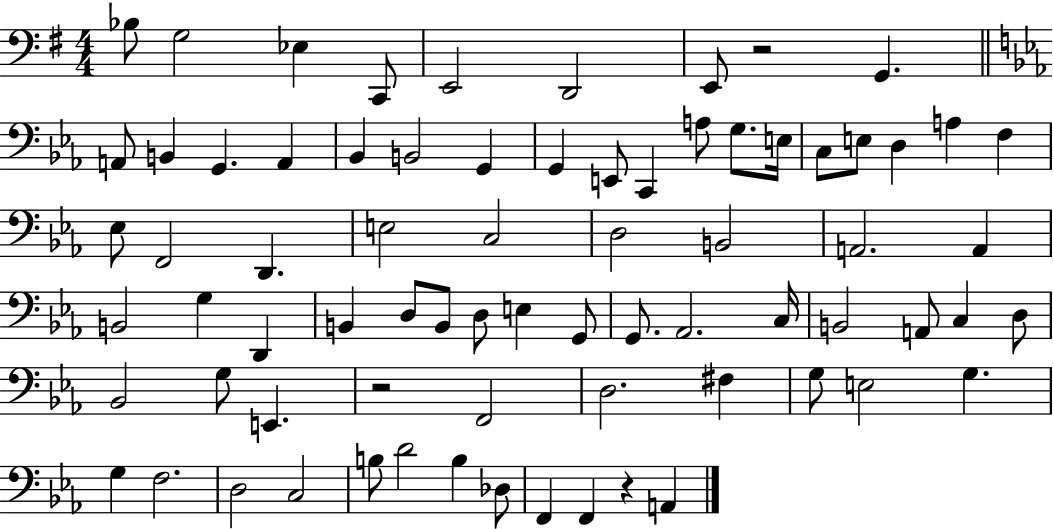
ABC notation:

X:1
T:
M:4/4
L:1/8
K:G clef=bass
_B, G,4 _E,2 C,, | E,,4 D,,4 | E,, z4 G,,3 ||
K:Eb clef=bass
=A,, =B,,2 G,,3 =A,,2 | B,,2 =B,,4 G,,2 | G,,2 =E,, C,,2 =A, G,3/2 =E,/2 | C, =E, D,2 =A,2 F,2 |
E, F,,4 D,,3 | =E,4 C,4 | D,4 =B,,4 | =A,,6 =A,,2 |
=B,,4 G,2 D,,2 | =B,,2 D, =B,, D, =E,2 G,, | G,,3/2 A,,6 C,/2 | =B,,4 =A,, C,2 D, |
B,,4 G, =E,,3 | z4 F,,4 | D,6 ^F,2 | G, =E,4 G,3 |
G,2 F,6 | D,4 C,4 | =B, D4 =B,2 _D, | F,,2 F,,2 z2 =A,,2 |]